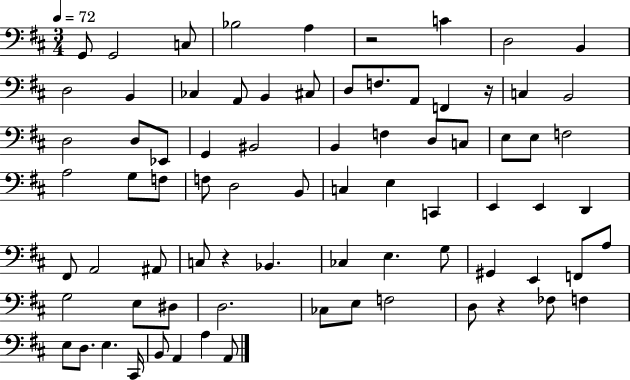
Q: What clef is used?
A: bass